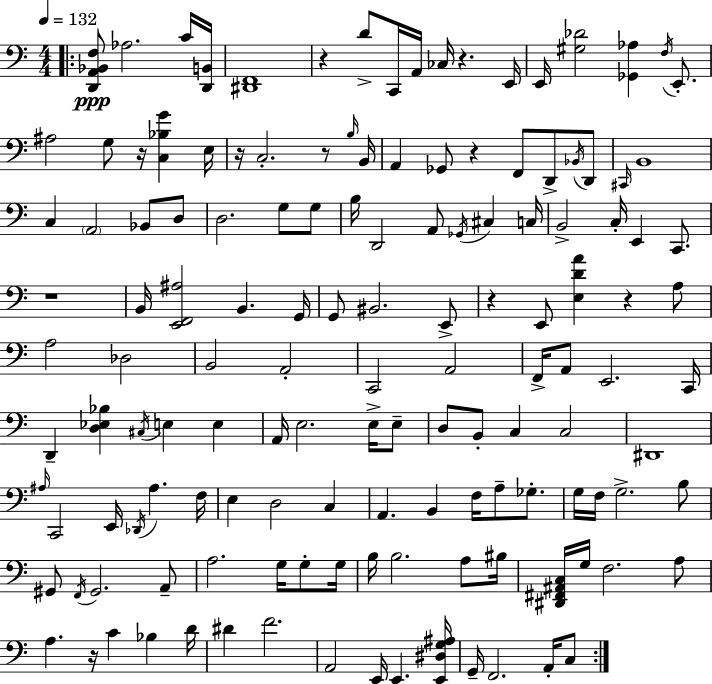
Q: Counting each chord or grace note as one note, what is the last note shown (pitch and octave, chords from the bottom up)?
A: C3